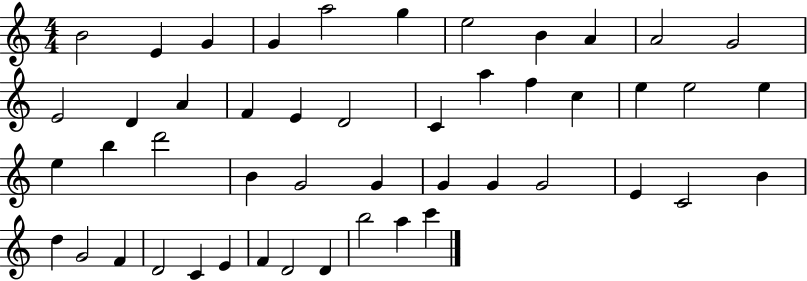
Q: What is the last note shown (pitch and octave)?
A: C6